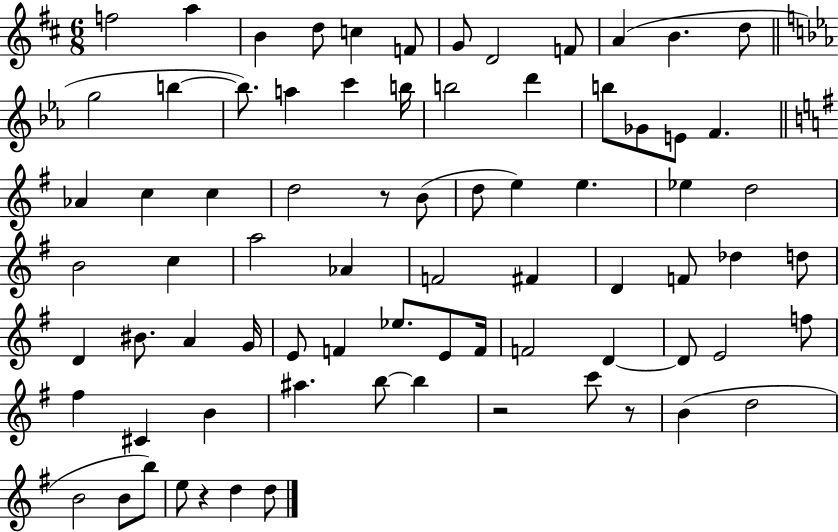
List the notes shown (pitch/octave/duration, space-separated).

F5/h A5/q B4/q D5/e C5/q F4/e G4/e D4/h F4/e A4/q B4/q. D5/e G5/h B5/q B5/e. A5/q C6/q B5/s B5/h D6/q B5/e Gb4/e E4/e F4/q. Ab4/q C5/q C5/q D5/h R/e B4/e D5/e E5/q E5/q. Eb5/q D5/h B4/h C5/q A5/h Ab4/q F4/h F#4/q D4/q F4/e Db5/q D5/e D4/q B#4/e. A4/q G4/s E4/e F4/q Eb5/e. E4/e F4/s F4/h D4/q D4/e E4/h F5/e F#5/q C#4/q B4/q A#5/q. B5/e B5/q R/h C6/e R/e B4/q D5/h B4/h B4/e B5/e E5/e R/q D5/q D5/e